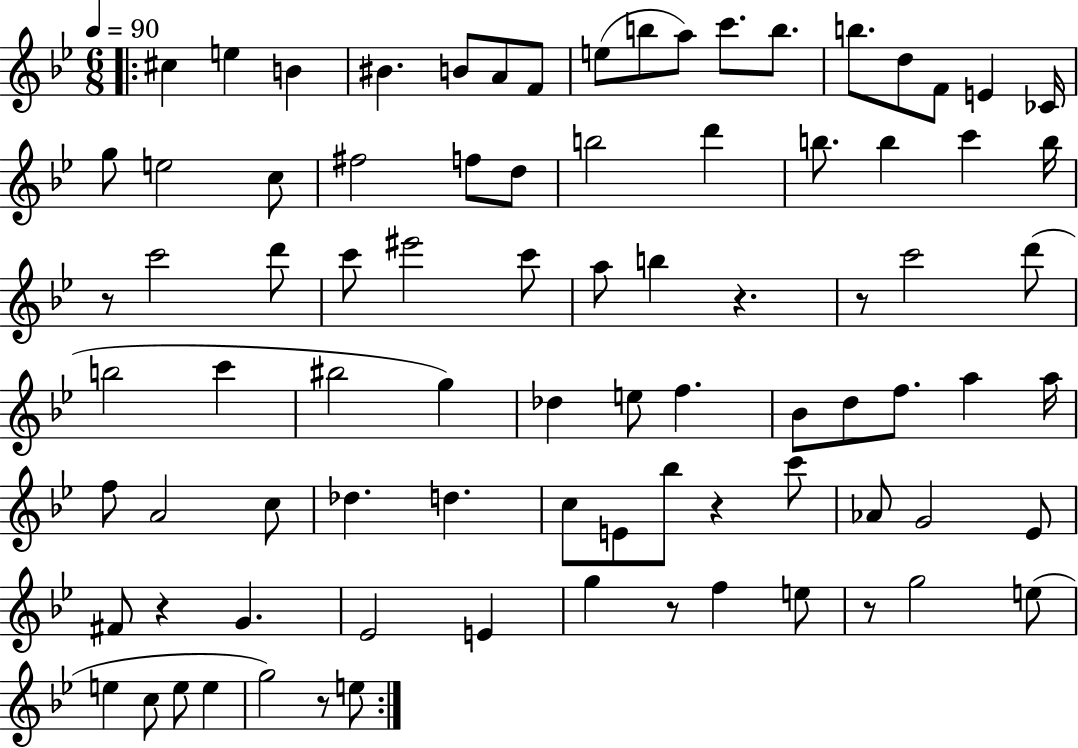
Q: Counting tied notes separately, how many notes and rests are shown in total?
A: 85